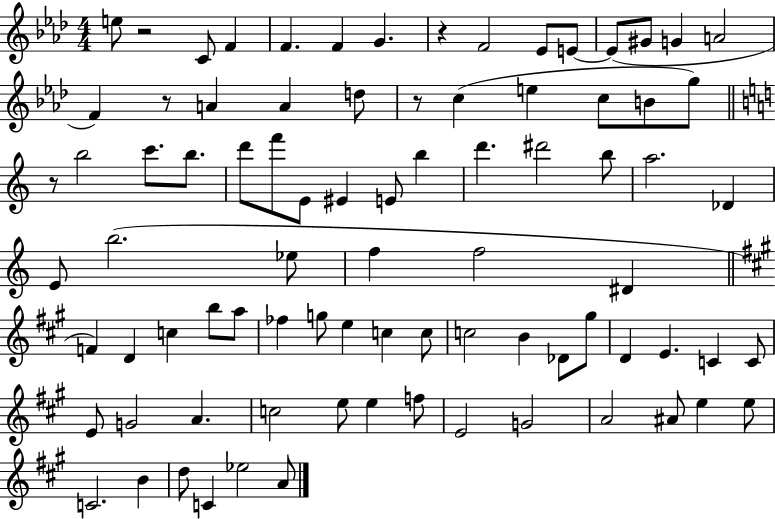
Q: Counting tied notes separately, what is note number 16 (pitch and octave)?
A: A4